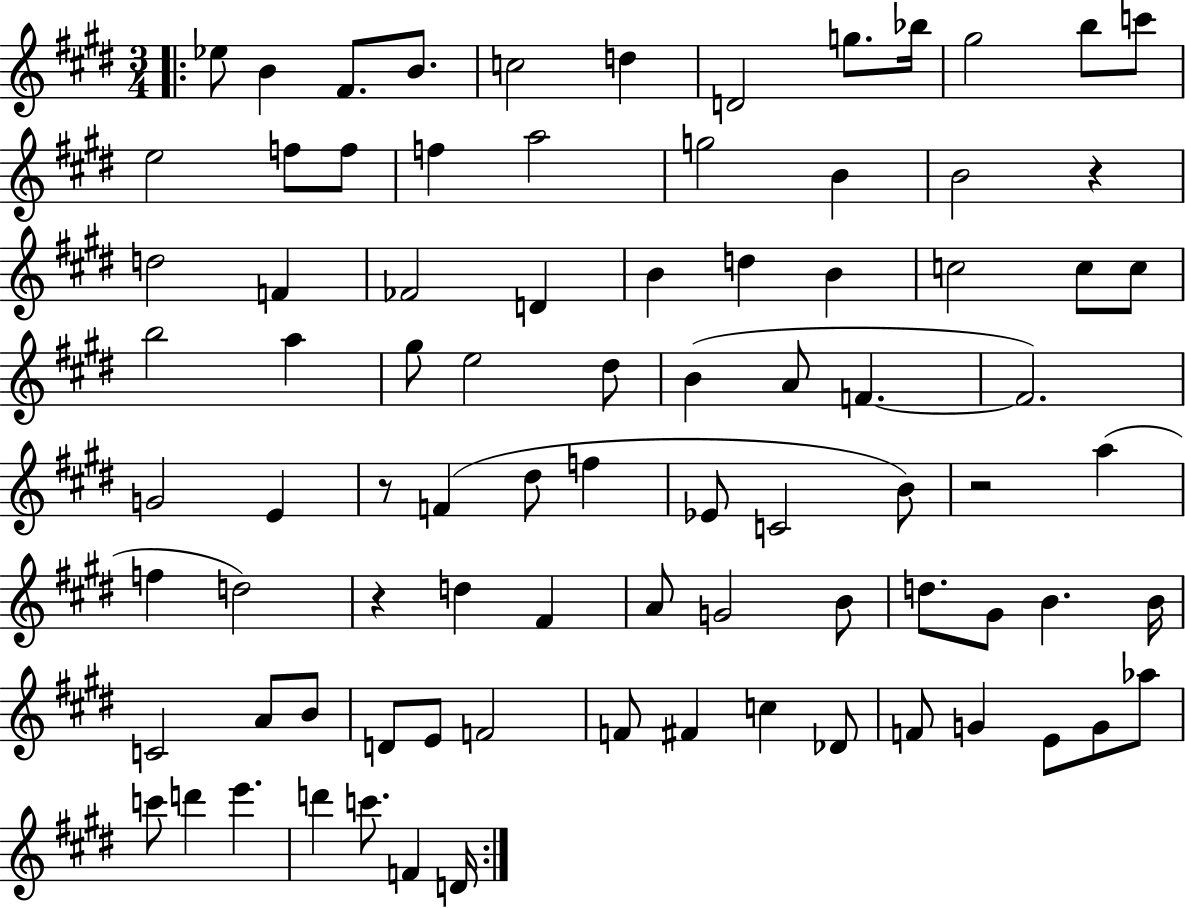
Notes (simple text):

Eb5/e B4/q F#4/e. B4/e. C5/h D5/q D4/h G5/e. Bb5/s G#5/h B5/e C6/e E5/h F5/e F5/e F5/q A5/h G5/h B4/q B4/h R/q D5/h F4/q Fb4/h D4/q B4/q D5/q B4/q C5/h C5/e C5/e B5/h A5/q G#5/e E5/h D#5/e B4/q A4/e F4/q. F4/h. G4/h E4/q R/e F4/q D#5/e F5/q Eb4/e C4/h B4/e R/h A5/q F5/q D5/h R/q D5/q F#4/q A4/e G4/h B4/e D5/e. G#4/e B4/q. B4/s C4/h A4/e B4/e D4/e E4/e F4/h F4/e F#4/q C5/q Db4/e F4/e G4/q E4/e G4/e Ab5/e C6/e D6/q E6/q. D6/q C6/e. F4/q D4/s